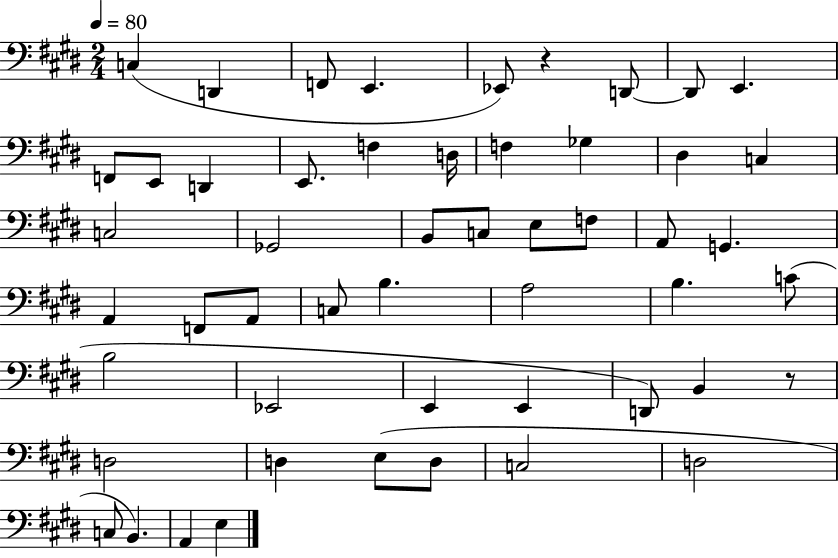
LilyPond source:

{
  \clef bass
  \numericTimeSignature
  \time 2/4
  \key e \major
  \tempo 4 = 80
  c4( d,4 | f,8 e,4. | ees,8) r4 d,8~ | d,8 e,4. | \break f,8 e,8 d,4 | e,8. f4 d16 | f4 ges4 | dis4 c4 | \break c2 | ges,2 | b,8 c8 e8 f8 | a,8 g,4. | \break a,4 f,8 a,8 | c8 b4. | a2 | b4. c'8( | \break b2 | ees,2 | e,4 e,4 | d,8) b,4 r8 | \break d2 | d4 e8( d8 | c2 | d2 | \break c8 b,4.) | a,4 e4 | \bar "|."
}